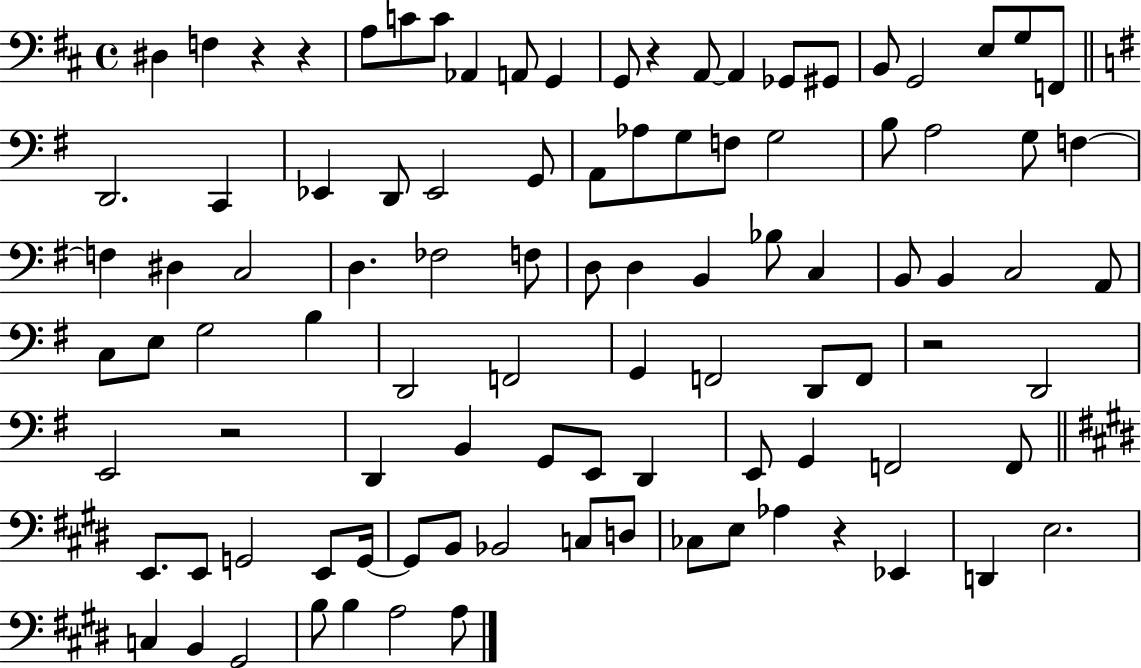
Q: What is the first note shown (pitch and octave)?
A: D#3